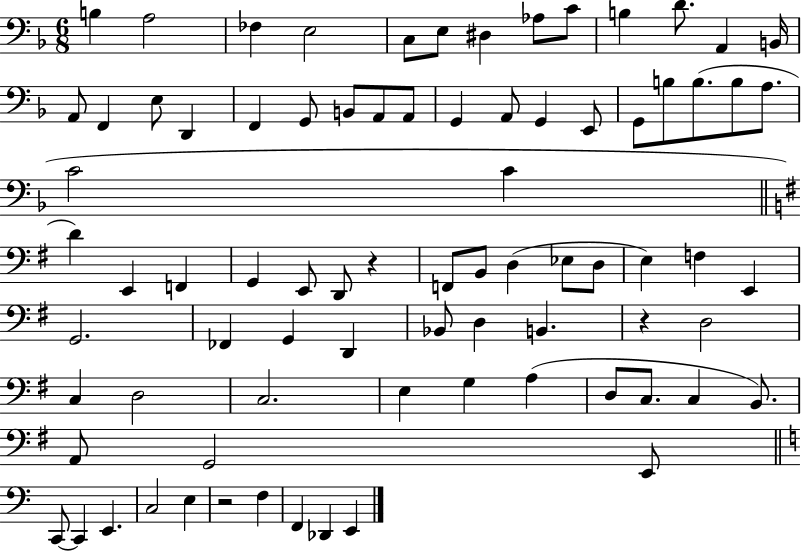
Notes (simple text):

B3/q A3/h Fb3/q E3/h C3/e E3/e D#3/q Ab3/e C4/e B3/q D4/e. A2/q B2/s A2/e F2/q E3/e D2/q F2/q G2/e B2/e A2/e A2/e G2/q A2/e G2/q E2/e G2/e B3/e B3/e. B3/e A3/e. C4/h C4/q D4/q E2/q F2/q G2/q E2/e D2/e R/q F2/e B2/e D3/q Eb3/e D3/e E3/q F3/q E2/q G2/h. Fb2/q G2/q D2/q Bb2/e D3/q B2/q. R/q D3/h C3/q D3/h C3/h. E3/q G3/q A3/q D3/e C3/e. C3/q B2/e. A2/e G2/h E2/e C2/e C2/q E2/q. C3/h E3/q R/h F3/q F2/q Db2/q E2/q